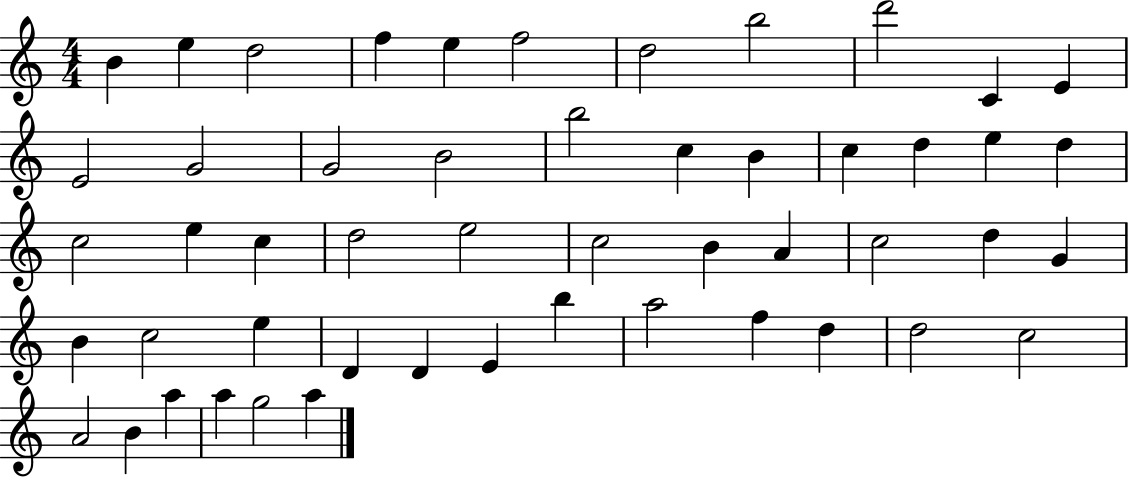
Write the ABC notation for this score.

X:1
T:
M:4/4
L:1/8
K:C
B2 e2 d4 | f2 e2 f4 | d4 b4 | d'4 C2 E2 |
E4 G4 | G4 B4 | b4 c2 B2 | c2 d2 e2 d2 |
c4 e2 c2 | d4 e4 | c4 B2 A2 | c4 d2 G2 |
B2 c4 e2 | D2 D2 E2 b2 | a4 f2 d2 | d4 c4 |
A4 B2 a2 | a2 g4 a2 |]